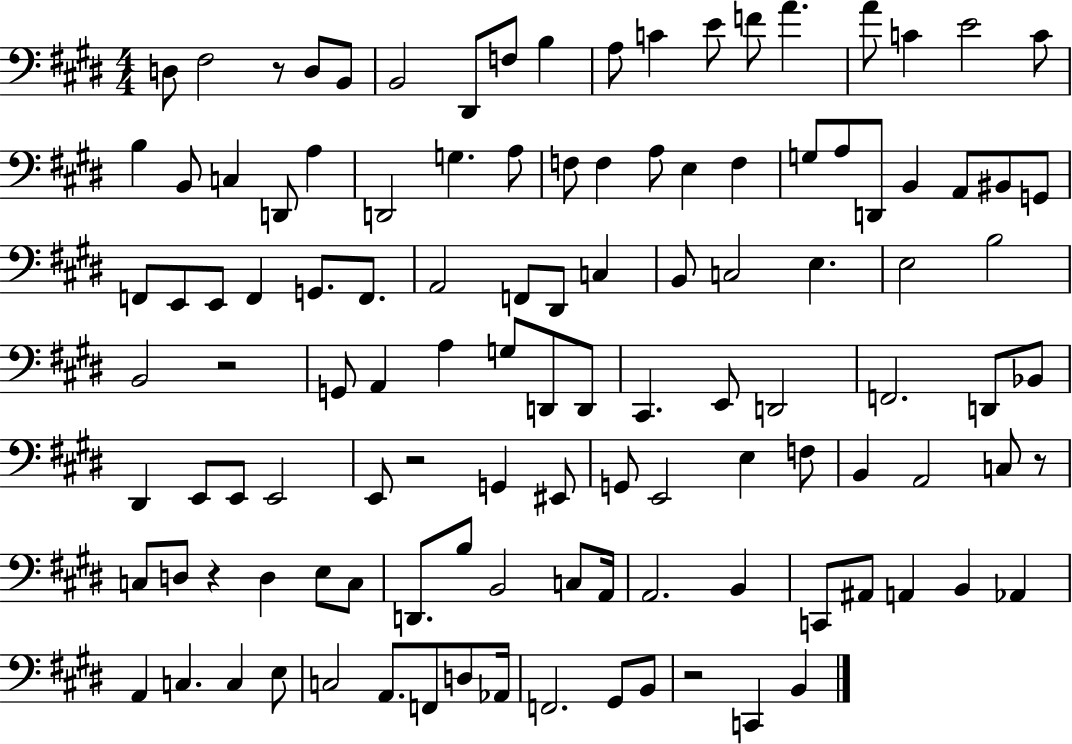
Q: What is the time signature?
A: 4/4